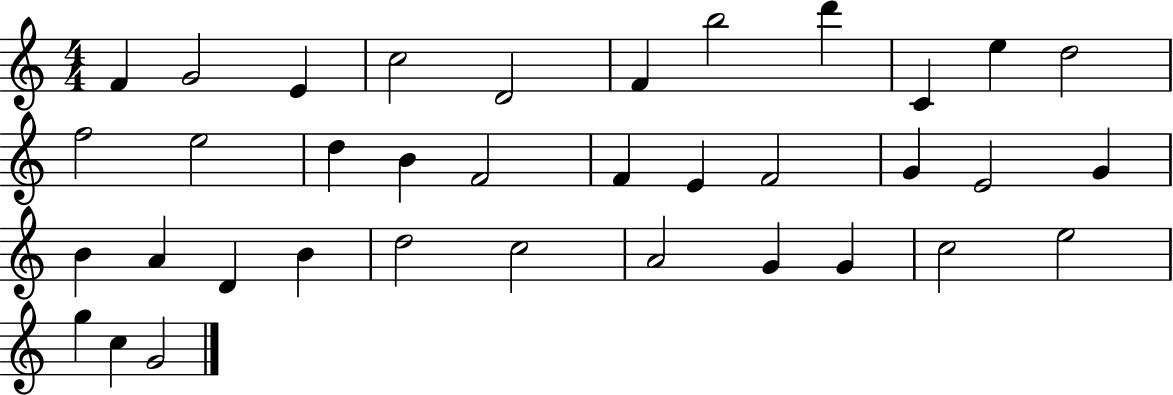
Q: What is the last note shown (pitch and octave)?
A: G4